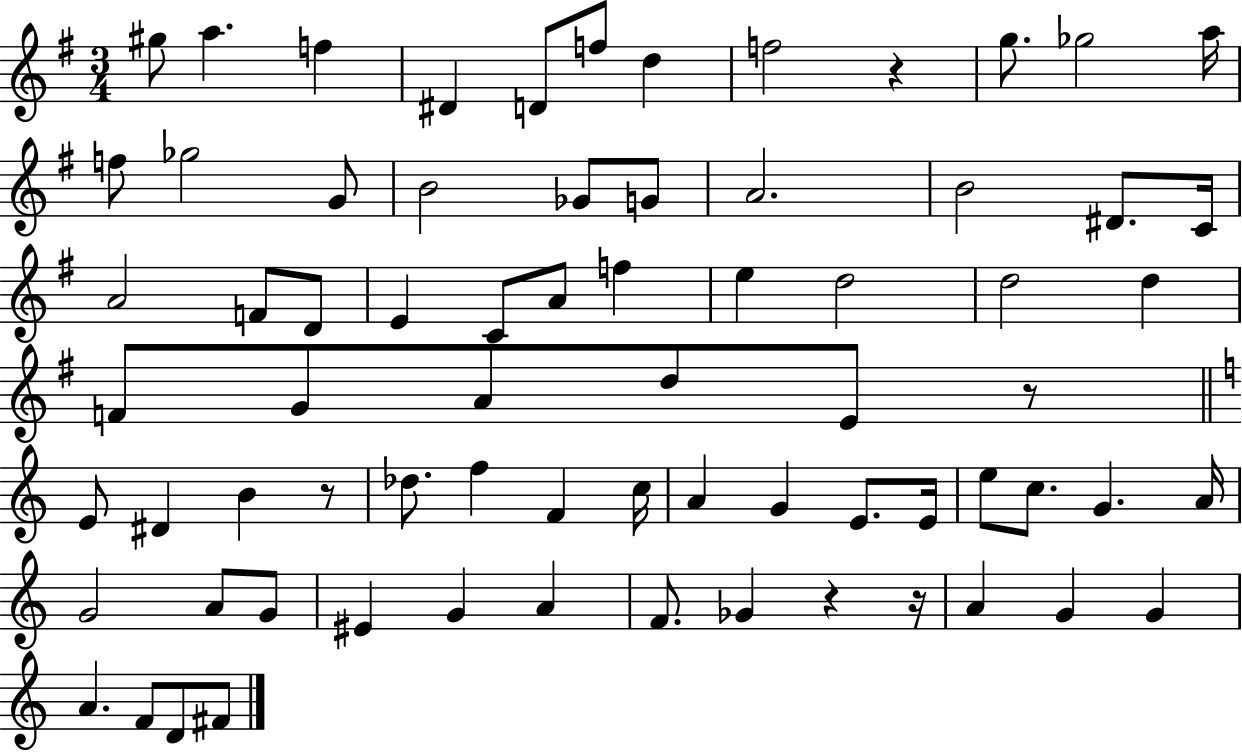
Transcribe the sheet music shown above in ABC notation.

X:1
T:
M:3/4
L:1/8
K:G
^g a3 =f2 | ^D2 =D =f =d2 | =f4 z2 | g3/2 _g4 a/2 |
=f _g4 =G | B4 _G =G | A6 | B4 ^D3/2 C/2 |
A4 =F D | E2 C A =f2 | e2 d4 | d4 d2 |
=F G A d E z ||
K:Am
E ^D2 B2 z | _d3/2 f2 F2 c/2 | A2 G2 E3/2 E/2 | e c3/2 G3 A/2 |
G4 A G | ^E2 G2 A2 | F3/2 _G2 z2 z/2 | A2 G2 G2 |
A3 F D ^F |]